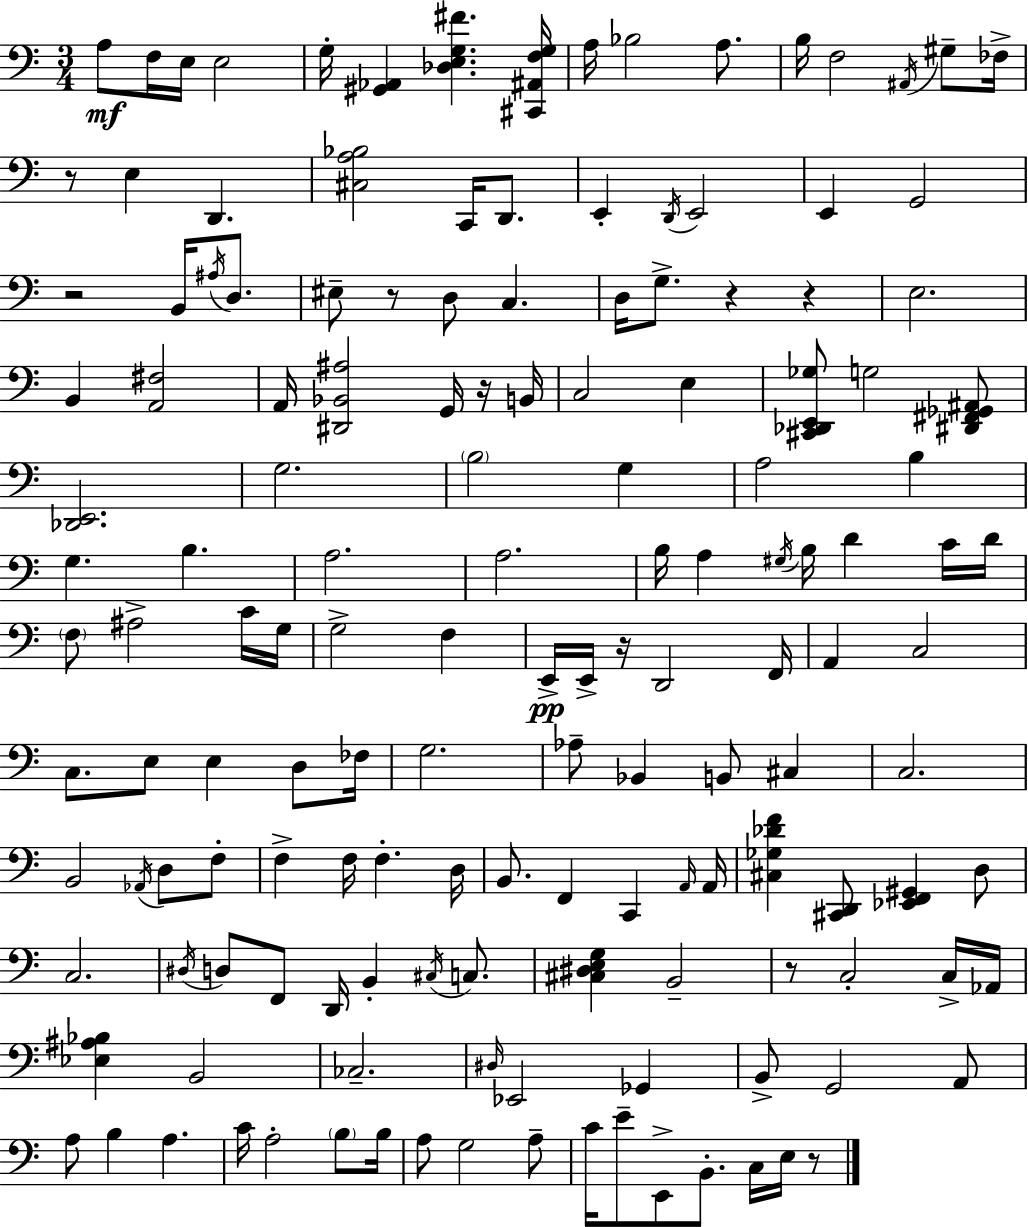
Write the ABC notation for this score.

X:1
T:
M:3/4
L:1/8
K:Am clef=bass
!mf!A, F,/2 E,/2 E,4 | .G,/2 [^G,,_A,,]2 [_D,E,=G,^F]3 [^C,,^A,,=F,=G,]/2 | A,/2 _B,4 A,3/2 | B,/2 F,4 {/^A,,/2} !tenuto!^G, !accent!_F,/2 |
z E,2 D,,3 | [^C,A,_B,]4 =C,,/2 D,,3/2 | .E,,2 {/D,,/2} E,,4 | E,,2 G,,4 |
z4 B,,/2 {/^A,/2} D,3/2 | !tenuto!^E, z D, C,3 | D,/2 !accent!G,3/2 z2 z2 | E,6 |
B,,2 [A,,^F,]4 | A,,/2 [^D,,_B,,^A,]4 G,,/2 z/2 =B,,/2 | C,4 E,2 | [^C,,_D,,E,,_G,] =G,4 [^D,,^F,,_G,,^A,,] |
[_D,,E,,]6 | G,6 | B,4 G,2 | A,4 B,2 |
G,3 B,3 | A,6 | A,6 | B,/2 A,2 {/^G,/2} B,/2 D2 C/2 D/2 |
F, !accent!^A,4 C/2 G,/2 | !accent!G,4 F,2 | !pp!!accent!E,,/2 !accent!E,,/2 z/2 D,,4 F,,/2 | A,,2 C,4 |
C,3/2 E, E,2 D, _F,/2 | G,6 | !tenuto!_A, _B,,2 =B,, ^C,2 | C,6 |
B,,4 {/_A,,/2} D, .F, | !accent!F,2 F,/2 .F,3 D,/2 | B,,3/2 F,,2 C,,2 {A,,/2} A,,/2 | [^C,_G,_DF]2 [^C,,=D,,] [_E,,F,,^G,,]2 =D, |
C,6 | {/^D,/2} =D, F,, =D,,/2 .B,,2 {/^C,/2} =C,3/2 | [^C,^D,E,G,]2 !tenuto!B,,4 | z .C,4 !accent!C,/2 _A,,/2 |
[_E,^A,_B,]2 =B,,4 | !tenuto!_C,6 | {^D,/2} _E,,4 _G,,2 | !accent!B,, G,,4 A,, |
A, B,2 A,3 | C/2 .A,4 B, B,/2 | A, G,4 !tenuto!A, | C/2 !tenuto!E !accent!E,, .B,,3/2 C,/2 E,/2 z |]